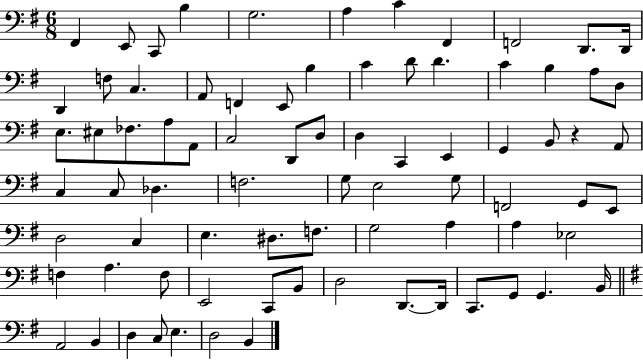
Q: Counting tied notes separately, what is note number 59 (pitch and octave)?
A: F3